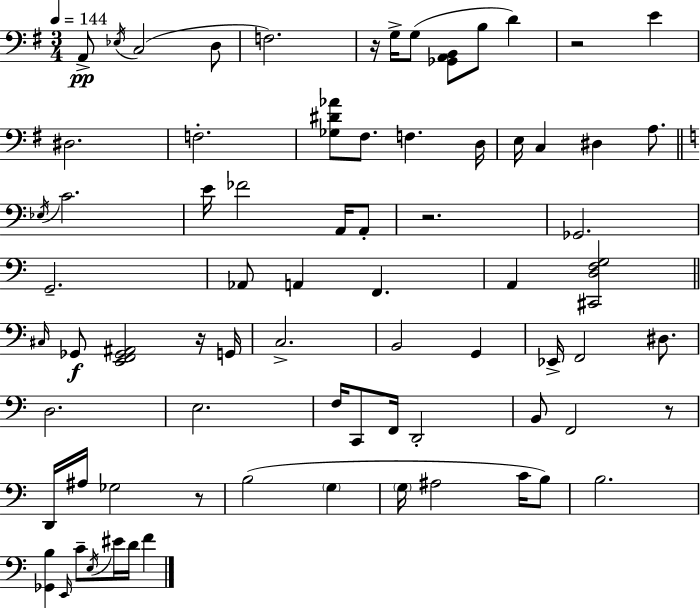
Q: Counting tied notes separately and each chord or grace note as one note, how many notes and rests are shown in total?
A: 75